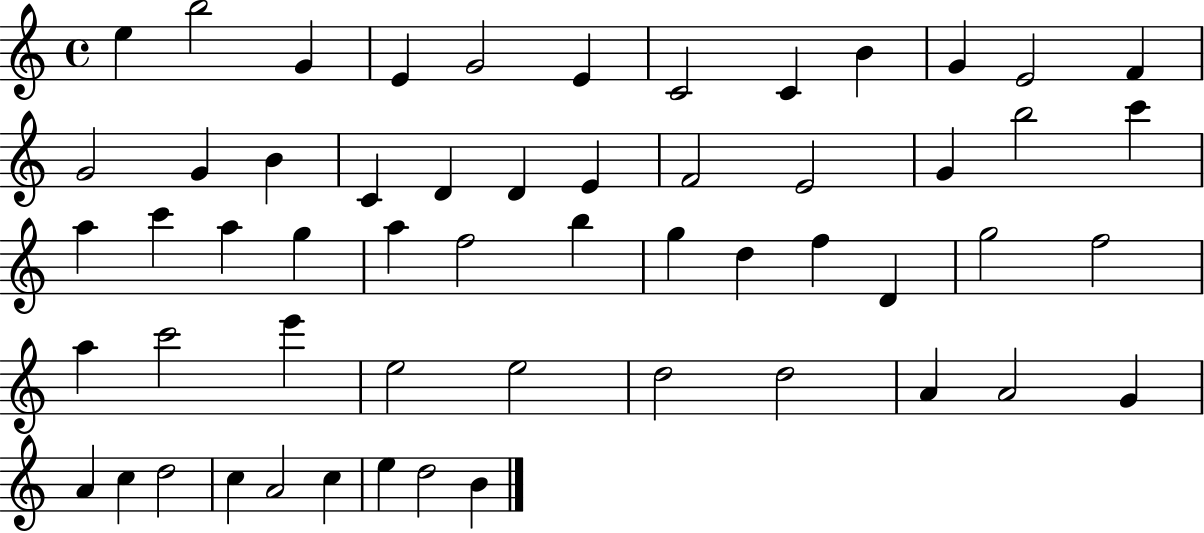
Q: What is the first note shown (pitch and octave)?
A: E5